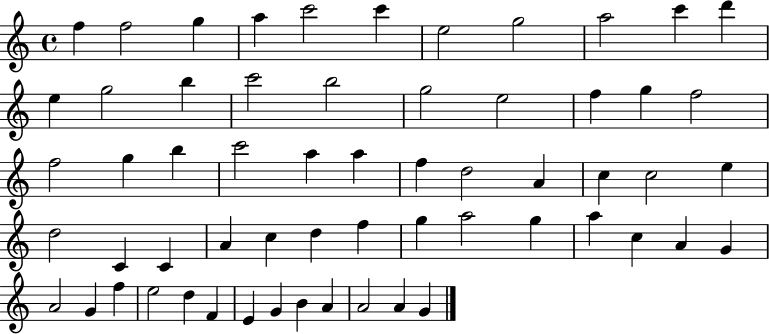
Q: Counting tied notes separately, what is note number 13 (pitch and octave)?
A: G5